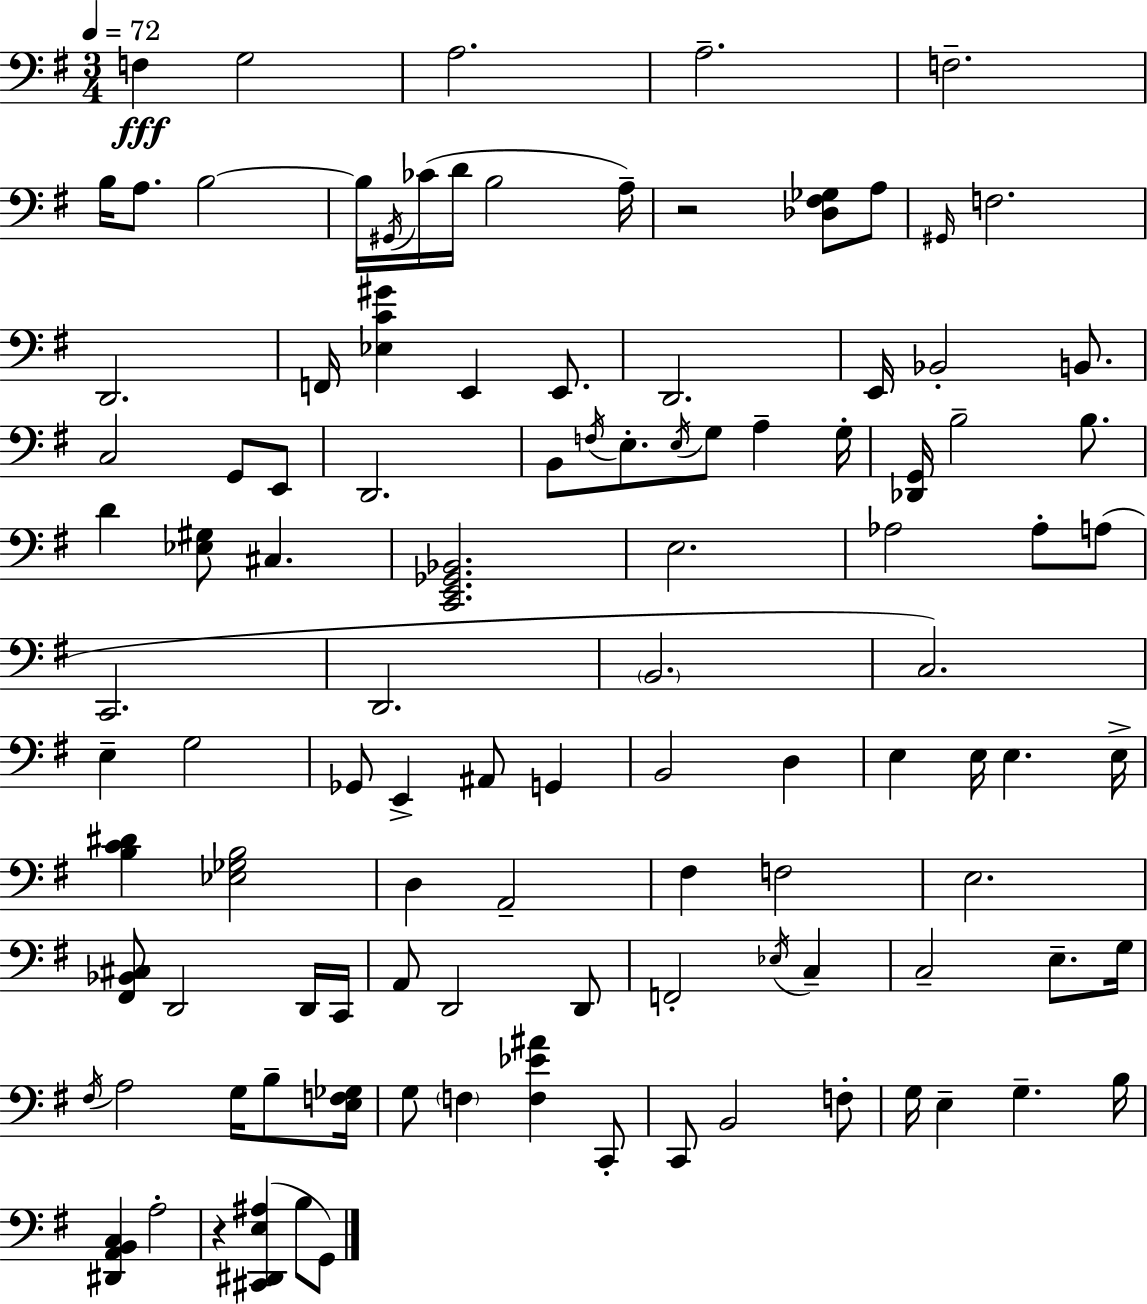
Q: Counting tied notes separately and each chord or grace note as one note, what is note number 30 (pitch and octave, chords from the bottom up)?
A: E2